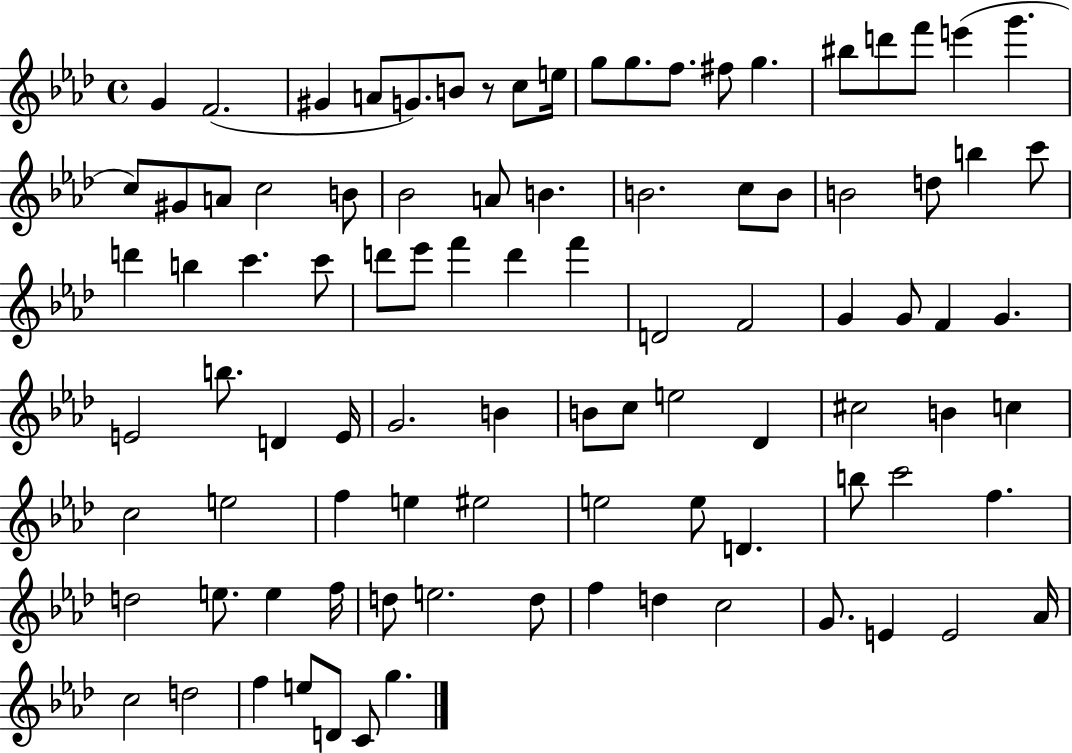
{
  \clef treble
  \time 4/4
  \defaultTimeSignature
  \key aes \major
  g'4 f'2.( | gis'4 a'8 g'8.) b'8 r8 c''8 e''16 | g''8 g''8. f''8. fis''8 g''4. | bis''8 d'''8 f'''8 e'''4( g'''4. | \break c''8) gis'8 a'8 c''2 b'8 | bes'2 a'8 b'4. | b'2. c''8 b'8 | b'2 d''8 b''4 c'''8 | \break d'''4 b''4 c'''4. c'''8 | d'''8 ees'''8 f'''4 d'''4 f'''4 | d'2 f'2 | g'4 g'8 f'4 g'4. | \break e'2 b''8. d'4 e'16 | g'2. b'4 | b'8 c''8 e''2 des'4 | cis''2 b'4 c''4 | \break c''2 e''2 | f''4 e''4 eis''2 | e''2 e''8 d'4. | b''8 c'''2 f''4. | \break d''2 e''8. e''4 f''16 | d''8 e''2. d''8 | f''4 d''4 c''2 | g'8. e'4 e'2 aes'16 | \break c''2 d''2 | f''4 e''8 d'8 c'8 g''4. | \bar "|."
}